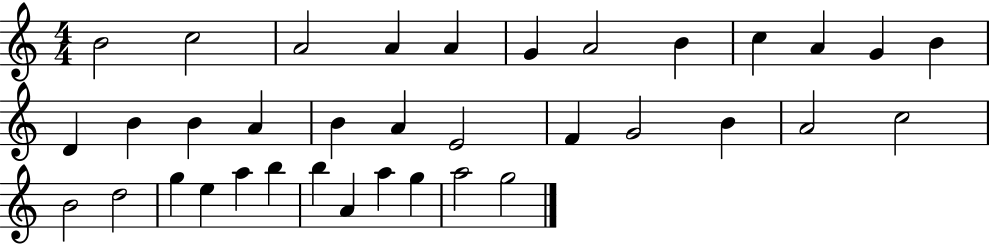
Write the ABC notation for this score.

X:1
T:
M:4/4
L:1/8
K:C
B4 c4 | A4 A2 A2 | G2 A4 B2 | c2 A2 G2 B2 |
D2 B2 B2 A2 | B2 A2 E4 | F2 G4 B2 | A4 c4 |
B4 d4 | g2 e2 a2 b2 | b2 A2 a2 g2 | a4 g4 |]